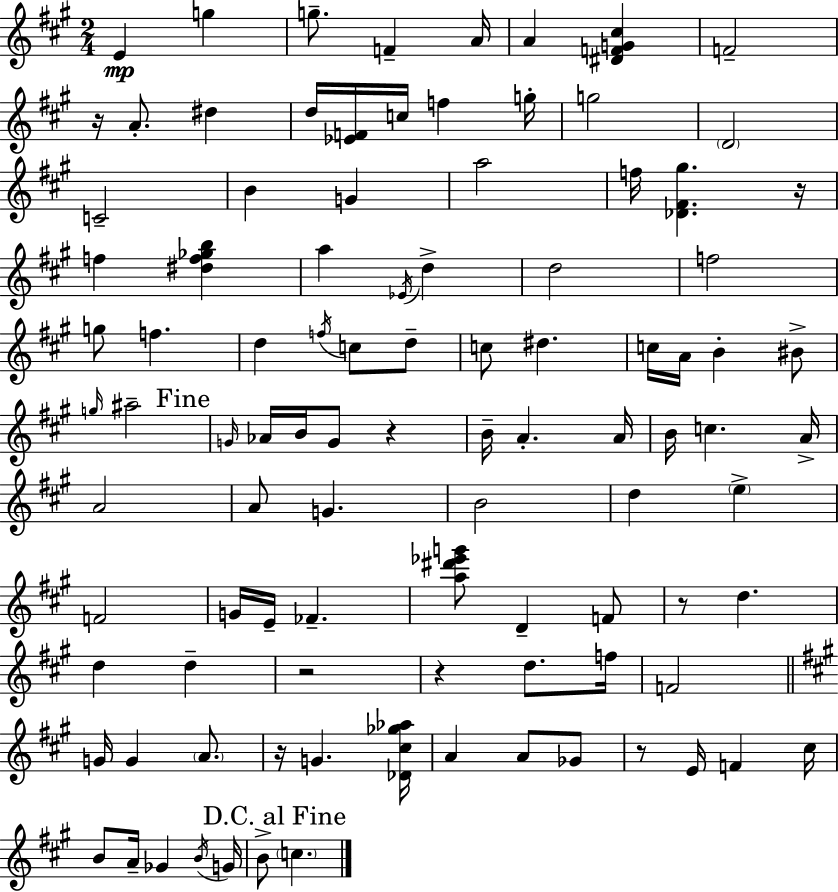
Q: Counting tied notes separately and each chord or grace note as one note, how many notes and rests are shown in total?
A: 99